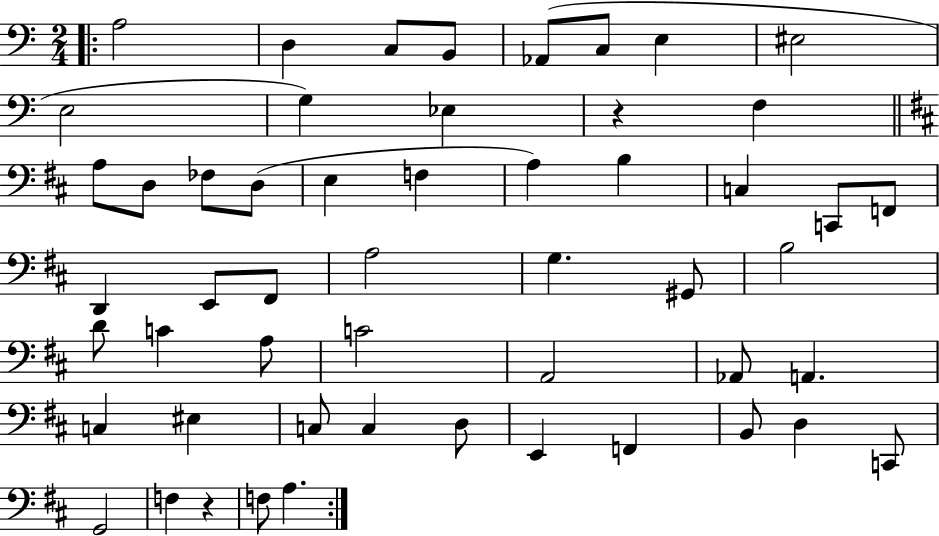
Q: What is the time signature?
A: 2/4